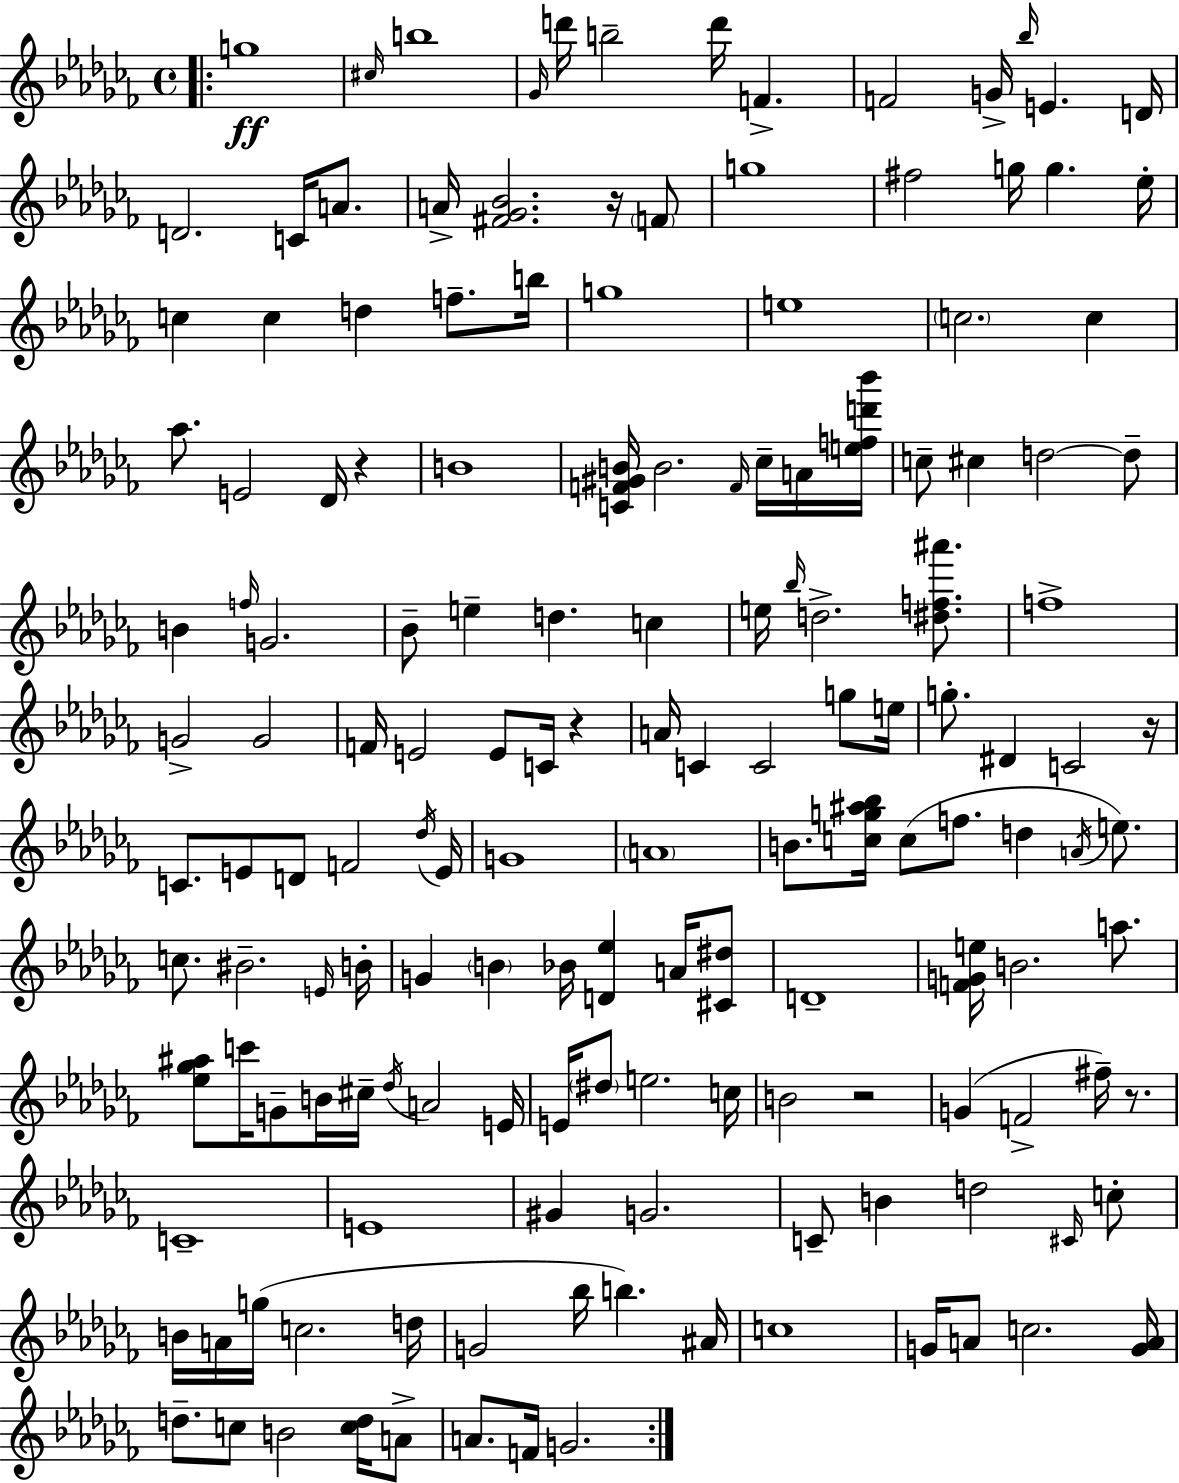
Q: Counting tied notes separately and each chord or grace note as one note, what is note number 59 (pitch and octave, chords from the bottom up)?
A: F5